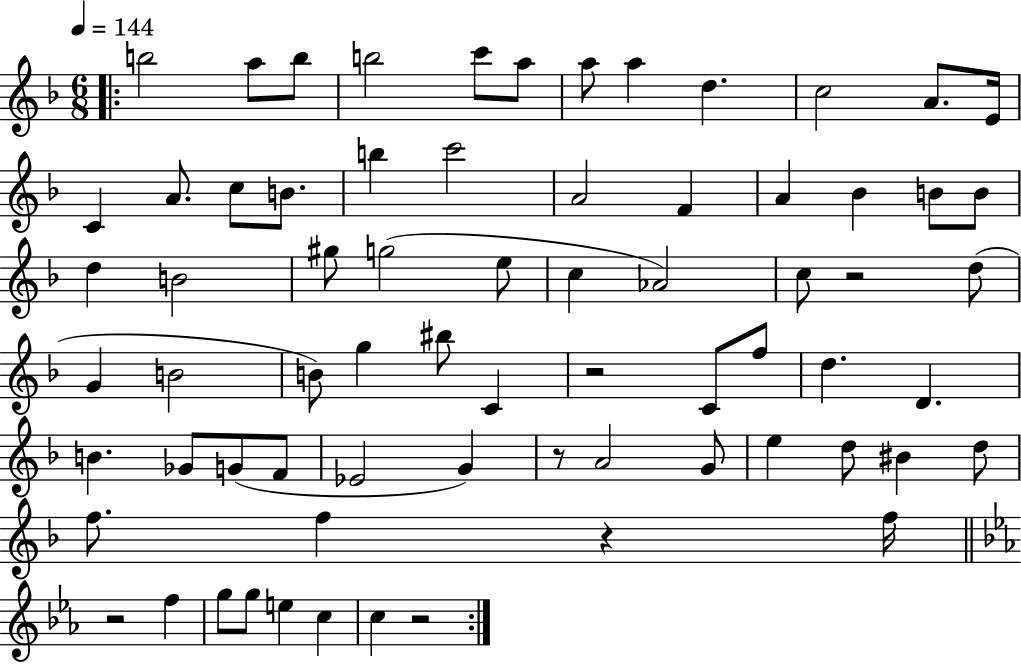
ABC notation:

X:1
T:
M:6/8
L:1/8
Q:1/4=144
K:F
|: =b4 a =b | =b4 c' a | a a2 d3 | c4 A3/2 E/2 |
C2 A3/2 c =B3/2 | =b2 c'4 | A4 F2 | A2 B2 =B =B |
d2 =B4 | ^g (=g4 e | c2 _A4) | c z4 (d |
G2 =B4 | =B) g2 ^b C2 | z4 C f | d3 D3 |
=B3 _G (=G F | _E4 G2) | z A4 G | e2 d ^B2 d |
f3/2 f2 z2 f/2 ||
K:Eb
z4 f2 | g g =e2 c2 | c2 z4 :|